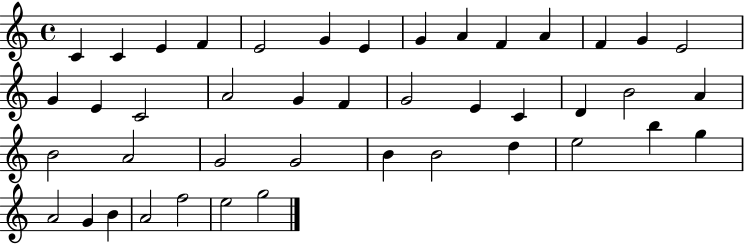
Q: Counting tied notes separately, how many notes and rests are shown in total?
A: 43